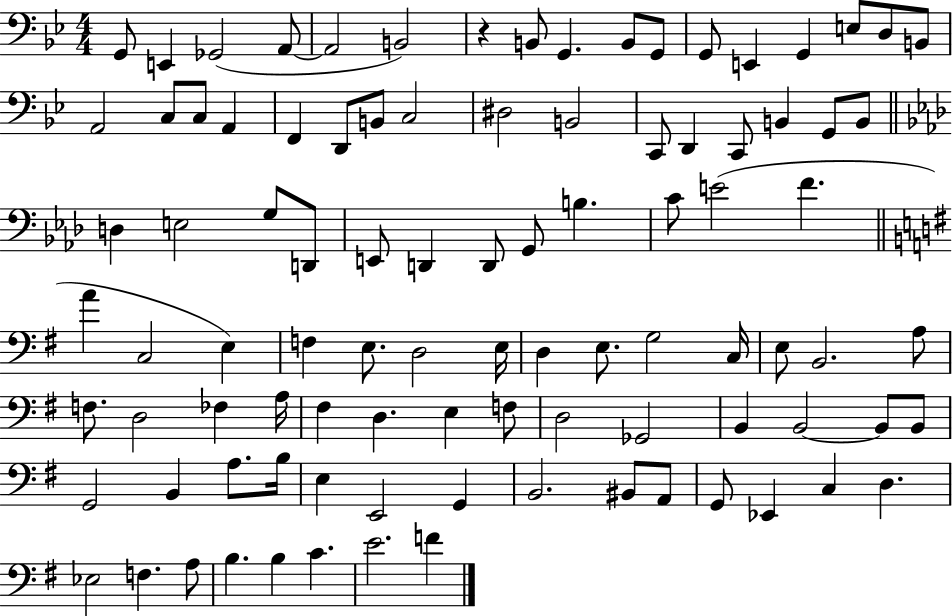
X:1
T:
M:4/4
L:1/8
K:Bb clef=bass
G,, =E,,2 (_G,,4 A,,- | A,,4 =B,,4) | z2 =B,, G,,3 =B,, G,, | G,, =E,,2 G,,2 =E, D, =B,, |
A,,4 C, C, A,,2 | F,,2 D,, =B,, C,4 | ^D,4 =B,,4 | C,, D,,2 C,, =B,,2 G,, =B,, ||
K:Ab clef=bass
=D,2 =E,4 G, =D,, | =E,, =D,,2 =D,, G,, =B,3 | C (=E4 F3 ||
K:G clef=bass
A2 C,4 E,2) | =F,2 E,3/2 D,4 E,/2 | D,2 E,3/2 G,4 C,/2 | E, B,,6 A, |
=F,3/2 D,4 _F,2 A,/2 | F,2 D,3 E,2 =F, | D,4 _G,,4 | B,,2 B,,4- B,, B,, |
G,,4 B,,2 A,3/2 B,/2 | E,2 E,,4 G,,2 | B,,6 ^B,, A,, | G,, _E,,2 C,2 D,3 |
_E,4 =F,3 A, | B,3 B,2 C3 | E6 =F2 |]